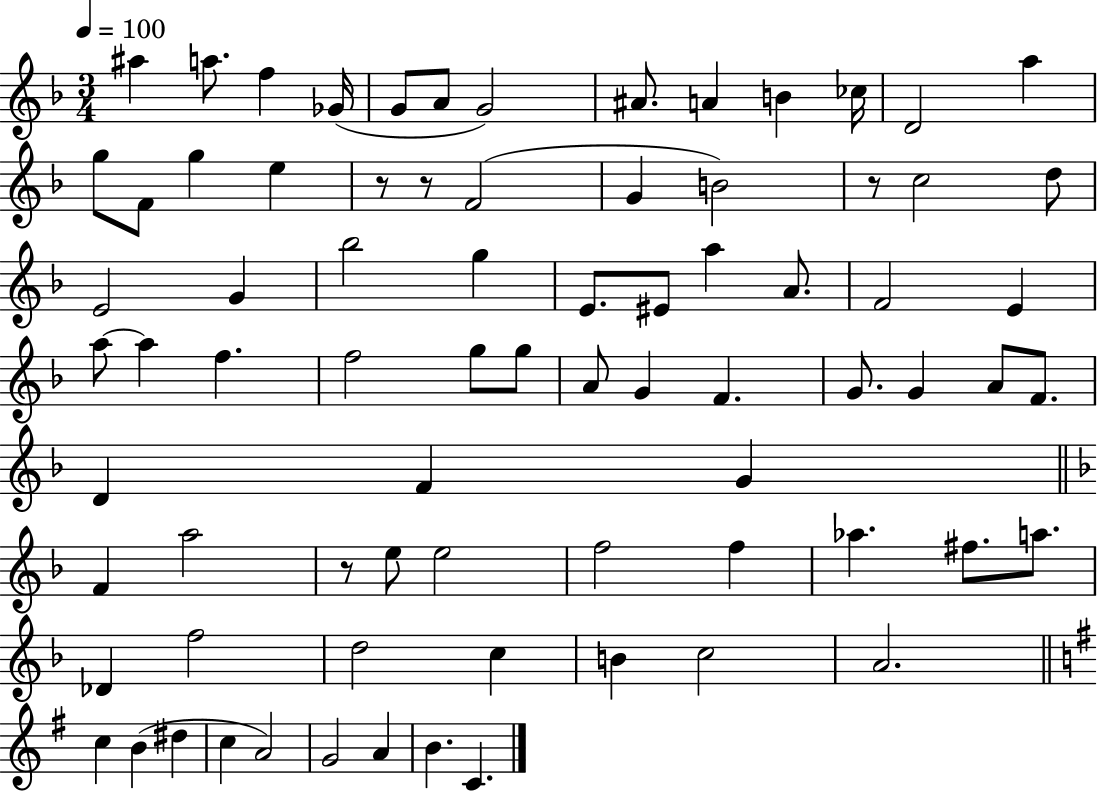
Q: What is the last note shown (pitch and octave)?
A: C4